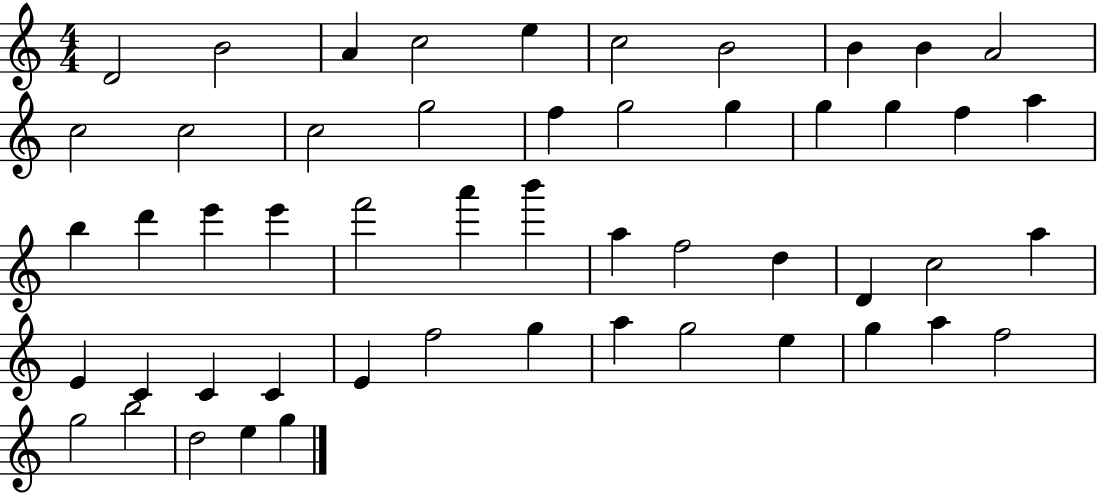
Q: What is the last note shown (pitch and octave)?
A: G5